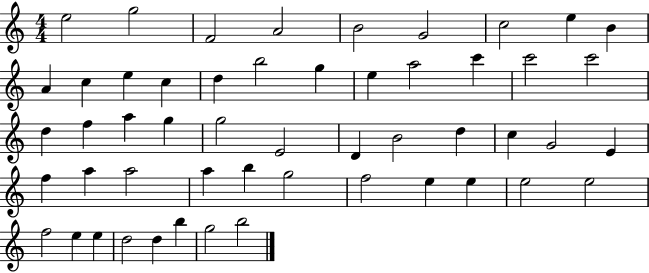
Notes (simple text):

E5/h G5/h F4/h A4/h B4/h G4/h C5/h E5/q B4/q A4/q C5/q E5/q C5/q D5/q B5/h G5/q E5/q A5/h C6/q C6/h C6/h D5/q F5/q A5/q G5/q G5/h E4/h D4/q B4/h D5/q C5/q G4/h E4/q F5/q A5/q A5/h A5/q B5/q G5/h F5/h E5/q E5/q E5/h E5/h F5/h E5/q E5/q D5/h D5/q B5/q G5/h B5/h